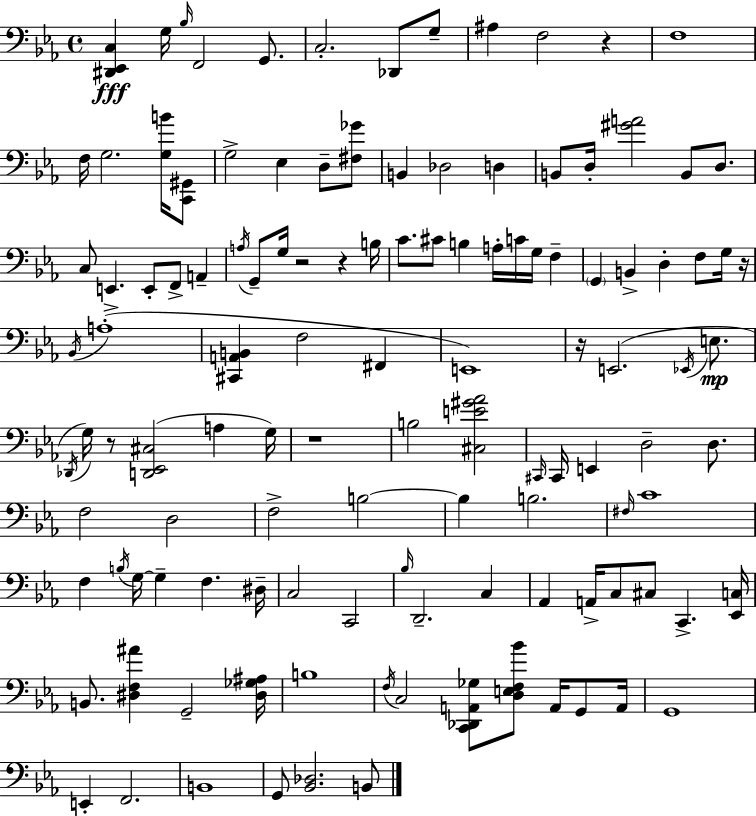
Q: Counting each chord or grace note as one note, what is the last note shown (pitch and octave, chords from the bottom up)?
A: B2